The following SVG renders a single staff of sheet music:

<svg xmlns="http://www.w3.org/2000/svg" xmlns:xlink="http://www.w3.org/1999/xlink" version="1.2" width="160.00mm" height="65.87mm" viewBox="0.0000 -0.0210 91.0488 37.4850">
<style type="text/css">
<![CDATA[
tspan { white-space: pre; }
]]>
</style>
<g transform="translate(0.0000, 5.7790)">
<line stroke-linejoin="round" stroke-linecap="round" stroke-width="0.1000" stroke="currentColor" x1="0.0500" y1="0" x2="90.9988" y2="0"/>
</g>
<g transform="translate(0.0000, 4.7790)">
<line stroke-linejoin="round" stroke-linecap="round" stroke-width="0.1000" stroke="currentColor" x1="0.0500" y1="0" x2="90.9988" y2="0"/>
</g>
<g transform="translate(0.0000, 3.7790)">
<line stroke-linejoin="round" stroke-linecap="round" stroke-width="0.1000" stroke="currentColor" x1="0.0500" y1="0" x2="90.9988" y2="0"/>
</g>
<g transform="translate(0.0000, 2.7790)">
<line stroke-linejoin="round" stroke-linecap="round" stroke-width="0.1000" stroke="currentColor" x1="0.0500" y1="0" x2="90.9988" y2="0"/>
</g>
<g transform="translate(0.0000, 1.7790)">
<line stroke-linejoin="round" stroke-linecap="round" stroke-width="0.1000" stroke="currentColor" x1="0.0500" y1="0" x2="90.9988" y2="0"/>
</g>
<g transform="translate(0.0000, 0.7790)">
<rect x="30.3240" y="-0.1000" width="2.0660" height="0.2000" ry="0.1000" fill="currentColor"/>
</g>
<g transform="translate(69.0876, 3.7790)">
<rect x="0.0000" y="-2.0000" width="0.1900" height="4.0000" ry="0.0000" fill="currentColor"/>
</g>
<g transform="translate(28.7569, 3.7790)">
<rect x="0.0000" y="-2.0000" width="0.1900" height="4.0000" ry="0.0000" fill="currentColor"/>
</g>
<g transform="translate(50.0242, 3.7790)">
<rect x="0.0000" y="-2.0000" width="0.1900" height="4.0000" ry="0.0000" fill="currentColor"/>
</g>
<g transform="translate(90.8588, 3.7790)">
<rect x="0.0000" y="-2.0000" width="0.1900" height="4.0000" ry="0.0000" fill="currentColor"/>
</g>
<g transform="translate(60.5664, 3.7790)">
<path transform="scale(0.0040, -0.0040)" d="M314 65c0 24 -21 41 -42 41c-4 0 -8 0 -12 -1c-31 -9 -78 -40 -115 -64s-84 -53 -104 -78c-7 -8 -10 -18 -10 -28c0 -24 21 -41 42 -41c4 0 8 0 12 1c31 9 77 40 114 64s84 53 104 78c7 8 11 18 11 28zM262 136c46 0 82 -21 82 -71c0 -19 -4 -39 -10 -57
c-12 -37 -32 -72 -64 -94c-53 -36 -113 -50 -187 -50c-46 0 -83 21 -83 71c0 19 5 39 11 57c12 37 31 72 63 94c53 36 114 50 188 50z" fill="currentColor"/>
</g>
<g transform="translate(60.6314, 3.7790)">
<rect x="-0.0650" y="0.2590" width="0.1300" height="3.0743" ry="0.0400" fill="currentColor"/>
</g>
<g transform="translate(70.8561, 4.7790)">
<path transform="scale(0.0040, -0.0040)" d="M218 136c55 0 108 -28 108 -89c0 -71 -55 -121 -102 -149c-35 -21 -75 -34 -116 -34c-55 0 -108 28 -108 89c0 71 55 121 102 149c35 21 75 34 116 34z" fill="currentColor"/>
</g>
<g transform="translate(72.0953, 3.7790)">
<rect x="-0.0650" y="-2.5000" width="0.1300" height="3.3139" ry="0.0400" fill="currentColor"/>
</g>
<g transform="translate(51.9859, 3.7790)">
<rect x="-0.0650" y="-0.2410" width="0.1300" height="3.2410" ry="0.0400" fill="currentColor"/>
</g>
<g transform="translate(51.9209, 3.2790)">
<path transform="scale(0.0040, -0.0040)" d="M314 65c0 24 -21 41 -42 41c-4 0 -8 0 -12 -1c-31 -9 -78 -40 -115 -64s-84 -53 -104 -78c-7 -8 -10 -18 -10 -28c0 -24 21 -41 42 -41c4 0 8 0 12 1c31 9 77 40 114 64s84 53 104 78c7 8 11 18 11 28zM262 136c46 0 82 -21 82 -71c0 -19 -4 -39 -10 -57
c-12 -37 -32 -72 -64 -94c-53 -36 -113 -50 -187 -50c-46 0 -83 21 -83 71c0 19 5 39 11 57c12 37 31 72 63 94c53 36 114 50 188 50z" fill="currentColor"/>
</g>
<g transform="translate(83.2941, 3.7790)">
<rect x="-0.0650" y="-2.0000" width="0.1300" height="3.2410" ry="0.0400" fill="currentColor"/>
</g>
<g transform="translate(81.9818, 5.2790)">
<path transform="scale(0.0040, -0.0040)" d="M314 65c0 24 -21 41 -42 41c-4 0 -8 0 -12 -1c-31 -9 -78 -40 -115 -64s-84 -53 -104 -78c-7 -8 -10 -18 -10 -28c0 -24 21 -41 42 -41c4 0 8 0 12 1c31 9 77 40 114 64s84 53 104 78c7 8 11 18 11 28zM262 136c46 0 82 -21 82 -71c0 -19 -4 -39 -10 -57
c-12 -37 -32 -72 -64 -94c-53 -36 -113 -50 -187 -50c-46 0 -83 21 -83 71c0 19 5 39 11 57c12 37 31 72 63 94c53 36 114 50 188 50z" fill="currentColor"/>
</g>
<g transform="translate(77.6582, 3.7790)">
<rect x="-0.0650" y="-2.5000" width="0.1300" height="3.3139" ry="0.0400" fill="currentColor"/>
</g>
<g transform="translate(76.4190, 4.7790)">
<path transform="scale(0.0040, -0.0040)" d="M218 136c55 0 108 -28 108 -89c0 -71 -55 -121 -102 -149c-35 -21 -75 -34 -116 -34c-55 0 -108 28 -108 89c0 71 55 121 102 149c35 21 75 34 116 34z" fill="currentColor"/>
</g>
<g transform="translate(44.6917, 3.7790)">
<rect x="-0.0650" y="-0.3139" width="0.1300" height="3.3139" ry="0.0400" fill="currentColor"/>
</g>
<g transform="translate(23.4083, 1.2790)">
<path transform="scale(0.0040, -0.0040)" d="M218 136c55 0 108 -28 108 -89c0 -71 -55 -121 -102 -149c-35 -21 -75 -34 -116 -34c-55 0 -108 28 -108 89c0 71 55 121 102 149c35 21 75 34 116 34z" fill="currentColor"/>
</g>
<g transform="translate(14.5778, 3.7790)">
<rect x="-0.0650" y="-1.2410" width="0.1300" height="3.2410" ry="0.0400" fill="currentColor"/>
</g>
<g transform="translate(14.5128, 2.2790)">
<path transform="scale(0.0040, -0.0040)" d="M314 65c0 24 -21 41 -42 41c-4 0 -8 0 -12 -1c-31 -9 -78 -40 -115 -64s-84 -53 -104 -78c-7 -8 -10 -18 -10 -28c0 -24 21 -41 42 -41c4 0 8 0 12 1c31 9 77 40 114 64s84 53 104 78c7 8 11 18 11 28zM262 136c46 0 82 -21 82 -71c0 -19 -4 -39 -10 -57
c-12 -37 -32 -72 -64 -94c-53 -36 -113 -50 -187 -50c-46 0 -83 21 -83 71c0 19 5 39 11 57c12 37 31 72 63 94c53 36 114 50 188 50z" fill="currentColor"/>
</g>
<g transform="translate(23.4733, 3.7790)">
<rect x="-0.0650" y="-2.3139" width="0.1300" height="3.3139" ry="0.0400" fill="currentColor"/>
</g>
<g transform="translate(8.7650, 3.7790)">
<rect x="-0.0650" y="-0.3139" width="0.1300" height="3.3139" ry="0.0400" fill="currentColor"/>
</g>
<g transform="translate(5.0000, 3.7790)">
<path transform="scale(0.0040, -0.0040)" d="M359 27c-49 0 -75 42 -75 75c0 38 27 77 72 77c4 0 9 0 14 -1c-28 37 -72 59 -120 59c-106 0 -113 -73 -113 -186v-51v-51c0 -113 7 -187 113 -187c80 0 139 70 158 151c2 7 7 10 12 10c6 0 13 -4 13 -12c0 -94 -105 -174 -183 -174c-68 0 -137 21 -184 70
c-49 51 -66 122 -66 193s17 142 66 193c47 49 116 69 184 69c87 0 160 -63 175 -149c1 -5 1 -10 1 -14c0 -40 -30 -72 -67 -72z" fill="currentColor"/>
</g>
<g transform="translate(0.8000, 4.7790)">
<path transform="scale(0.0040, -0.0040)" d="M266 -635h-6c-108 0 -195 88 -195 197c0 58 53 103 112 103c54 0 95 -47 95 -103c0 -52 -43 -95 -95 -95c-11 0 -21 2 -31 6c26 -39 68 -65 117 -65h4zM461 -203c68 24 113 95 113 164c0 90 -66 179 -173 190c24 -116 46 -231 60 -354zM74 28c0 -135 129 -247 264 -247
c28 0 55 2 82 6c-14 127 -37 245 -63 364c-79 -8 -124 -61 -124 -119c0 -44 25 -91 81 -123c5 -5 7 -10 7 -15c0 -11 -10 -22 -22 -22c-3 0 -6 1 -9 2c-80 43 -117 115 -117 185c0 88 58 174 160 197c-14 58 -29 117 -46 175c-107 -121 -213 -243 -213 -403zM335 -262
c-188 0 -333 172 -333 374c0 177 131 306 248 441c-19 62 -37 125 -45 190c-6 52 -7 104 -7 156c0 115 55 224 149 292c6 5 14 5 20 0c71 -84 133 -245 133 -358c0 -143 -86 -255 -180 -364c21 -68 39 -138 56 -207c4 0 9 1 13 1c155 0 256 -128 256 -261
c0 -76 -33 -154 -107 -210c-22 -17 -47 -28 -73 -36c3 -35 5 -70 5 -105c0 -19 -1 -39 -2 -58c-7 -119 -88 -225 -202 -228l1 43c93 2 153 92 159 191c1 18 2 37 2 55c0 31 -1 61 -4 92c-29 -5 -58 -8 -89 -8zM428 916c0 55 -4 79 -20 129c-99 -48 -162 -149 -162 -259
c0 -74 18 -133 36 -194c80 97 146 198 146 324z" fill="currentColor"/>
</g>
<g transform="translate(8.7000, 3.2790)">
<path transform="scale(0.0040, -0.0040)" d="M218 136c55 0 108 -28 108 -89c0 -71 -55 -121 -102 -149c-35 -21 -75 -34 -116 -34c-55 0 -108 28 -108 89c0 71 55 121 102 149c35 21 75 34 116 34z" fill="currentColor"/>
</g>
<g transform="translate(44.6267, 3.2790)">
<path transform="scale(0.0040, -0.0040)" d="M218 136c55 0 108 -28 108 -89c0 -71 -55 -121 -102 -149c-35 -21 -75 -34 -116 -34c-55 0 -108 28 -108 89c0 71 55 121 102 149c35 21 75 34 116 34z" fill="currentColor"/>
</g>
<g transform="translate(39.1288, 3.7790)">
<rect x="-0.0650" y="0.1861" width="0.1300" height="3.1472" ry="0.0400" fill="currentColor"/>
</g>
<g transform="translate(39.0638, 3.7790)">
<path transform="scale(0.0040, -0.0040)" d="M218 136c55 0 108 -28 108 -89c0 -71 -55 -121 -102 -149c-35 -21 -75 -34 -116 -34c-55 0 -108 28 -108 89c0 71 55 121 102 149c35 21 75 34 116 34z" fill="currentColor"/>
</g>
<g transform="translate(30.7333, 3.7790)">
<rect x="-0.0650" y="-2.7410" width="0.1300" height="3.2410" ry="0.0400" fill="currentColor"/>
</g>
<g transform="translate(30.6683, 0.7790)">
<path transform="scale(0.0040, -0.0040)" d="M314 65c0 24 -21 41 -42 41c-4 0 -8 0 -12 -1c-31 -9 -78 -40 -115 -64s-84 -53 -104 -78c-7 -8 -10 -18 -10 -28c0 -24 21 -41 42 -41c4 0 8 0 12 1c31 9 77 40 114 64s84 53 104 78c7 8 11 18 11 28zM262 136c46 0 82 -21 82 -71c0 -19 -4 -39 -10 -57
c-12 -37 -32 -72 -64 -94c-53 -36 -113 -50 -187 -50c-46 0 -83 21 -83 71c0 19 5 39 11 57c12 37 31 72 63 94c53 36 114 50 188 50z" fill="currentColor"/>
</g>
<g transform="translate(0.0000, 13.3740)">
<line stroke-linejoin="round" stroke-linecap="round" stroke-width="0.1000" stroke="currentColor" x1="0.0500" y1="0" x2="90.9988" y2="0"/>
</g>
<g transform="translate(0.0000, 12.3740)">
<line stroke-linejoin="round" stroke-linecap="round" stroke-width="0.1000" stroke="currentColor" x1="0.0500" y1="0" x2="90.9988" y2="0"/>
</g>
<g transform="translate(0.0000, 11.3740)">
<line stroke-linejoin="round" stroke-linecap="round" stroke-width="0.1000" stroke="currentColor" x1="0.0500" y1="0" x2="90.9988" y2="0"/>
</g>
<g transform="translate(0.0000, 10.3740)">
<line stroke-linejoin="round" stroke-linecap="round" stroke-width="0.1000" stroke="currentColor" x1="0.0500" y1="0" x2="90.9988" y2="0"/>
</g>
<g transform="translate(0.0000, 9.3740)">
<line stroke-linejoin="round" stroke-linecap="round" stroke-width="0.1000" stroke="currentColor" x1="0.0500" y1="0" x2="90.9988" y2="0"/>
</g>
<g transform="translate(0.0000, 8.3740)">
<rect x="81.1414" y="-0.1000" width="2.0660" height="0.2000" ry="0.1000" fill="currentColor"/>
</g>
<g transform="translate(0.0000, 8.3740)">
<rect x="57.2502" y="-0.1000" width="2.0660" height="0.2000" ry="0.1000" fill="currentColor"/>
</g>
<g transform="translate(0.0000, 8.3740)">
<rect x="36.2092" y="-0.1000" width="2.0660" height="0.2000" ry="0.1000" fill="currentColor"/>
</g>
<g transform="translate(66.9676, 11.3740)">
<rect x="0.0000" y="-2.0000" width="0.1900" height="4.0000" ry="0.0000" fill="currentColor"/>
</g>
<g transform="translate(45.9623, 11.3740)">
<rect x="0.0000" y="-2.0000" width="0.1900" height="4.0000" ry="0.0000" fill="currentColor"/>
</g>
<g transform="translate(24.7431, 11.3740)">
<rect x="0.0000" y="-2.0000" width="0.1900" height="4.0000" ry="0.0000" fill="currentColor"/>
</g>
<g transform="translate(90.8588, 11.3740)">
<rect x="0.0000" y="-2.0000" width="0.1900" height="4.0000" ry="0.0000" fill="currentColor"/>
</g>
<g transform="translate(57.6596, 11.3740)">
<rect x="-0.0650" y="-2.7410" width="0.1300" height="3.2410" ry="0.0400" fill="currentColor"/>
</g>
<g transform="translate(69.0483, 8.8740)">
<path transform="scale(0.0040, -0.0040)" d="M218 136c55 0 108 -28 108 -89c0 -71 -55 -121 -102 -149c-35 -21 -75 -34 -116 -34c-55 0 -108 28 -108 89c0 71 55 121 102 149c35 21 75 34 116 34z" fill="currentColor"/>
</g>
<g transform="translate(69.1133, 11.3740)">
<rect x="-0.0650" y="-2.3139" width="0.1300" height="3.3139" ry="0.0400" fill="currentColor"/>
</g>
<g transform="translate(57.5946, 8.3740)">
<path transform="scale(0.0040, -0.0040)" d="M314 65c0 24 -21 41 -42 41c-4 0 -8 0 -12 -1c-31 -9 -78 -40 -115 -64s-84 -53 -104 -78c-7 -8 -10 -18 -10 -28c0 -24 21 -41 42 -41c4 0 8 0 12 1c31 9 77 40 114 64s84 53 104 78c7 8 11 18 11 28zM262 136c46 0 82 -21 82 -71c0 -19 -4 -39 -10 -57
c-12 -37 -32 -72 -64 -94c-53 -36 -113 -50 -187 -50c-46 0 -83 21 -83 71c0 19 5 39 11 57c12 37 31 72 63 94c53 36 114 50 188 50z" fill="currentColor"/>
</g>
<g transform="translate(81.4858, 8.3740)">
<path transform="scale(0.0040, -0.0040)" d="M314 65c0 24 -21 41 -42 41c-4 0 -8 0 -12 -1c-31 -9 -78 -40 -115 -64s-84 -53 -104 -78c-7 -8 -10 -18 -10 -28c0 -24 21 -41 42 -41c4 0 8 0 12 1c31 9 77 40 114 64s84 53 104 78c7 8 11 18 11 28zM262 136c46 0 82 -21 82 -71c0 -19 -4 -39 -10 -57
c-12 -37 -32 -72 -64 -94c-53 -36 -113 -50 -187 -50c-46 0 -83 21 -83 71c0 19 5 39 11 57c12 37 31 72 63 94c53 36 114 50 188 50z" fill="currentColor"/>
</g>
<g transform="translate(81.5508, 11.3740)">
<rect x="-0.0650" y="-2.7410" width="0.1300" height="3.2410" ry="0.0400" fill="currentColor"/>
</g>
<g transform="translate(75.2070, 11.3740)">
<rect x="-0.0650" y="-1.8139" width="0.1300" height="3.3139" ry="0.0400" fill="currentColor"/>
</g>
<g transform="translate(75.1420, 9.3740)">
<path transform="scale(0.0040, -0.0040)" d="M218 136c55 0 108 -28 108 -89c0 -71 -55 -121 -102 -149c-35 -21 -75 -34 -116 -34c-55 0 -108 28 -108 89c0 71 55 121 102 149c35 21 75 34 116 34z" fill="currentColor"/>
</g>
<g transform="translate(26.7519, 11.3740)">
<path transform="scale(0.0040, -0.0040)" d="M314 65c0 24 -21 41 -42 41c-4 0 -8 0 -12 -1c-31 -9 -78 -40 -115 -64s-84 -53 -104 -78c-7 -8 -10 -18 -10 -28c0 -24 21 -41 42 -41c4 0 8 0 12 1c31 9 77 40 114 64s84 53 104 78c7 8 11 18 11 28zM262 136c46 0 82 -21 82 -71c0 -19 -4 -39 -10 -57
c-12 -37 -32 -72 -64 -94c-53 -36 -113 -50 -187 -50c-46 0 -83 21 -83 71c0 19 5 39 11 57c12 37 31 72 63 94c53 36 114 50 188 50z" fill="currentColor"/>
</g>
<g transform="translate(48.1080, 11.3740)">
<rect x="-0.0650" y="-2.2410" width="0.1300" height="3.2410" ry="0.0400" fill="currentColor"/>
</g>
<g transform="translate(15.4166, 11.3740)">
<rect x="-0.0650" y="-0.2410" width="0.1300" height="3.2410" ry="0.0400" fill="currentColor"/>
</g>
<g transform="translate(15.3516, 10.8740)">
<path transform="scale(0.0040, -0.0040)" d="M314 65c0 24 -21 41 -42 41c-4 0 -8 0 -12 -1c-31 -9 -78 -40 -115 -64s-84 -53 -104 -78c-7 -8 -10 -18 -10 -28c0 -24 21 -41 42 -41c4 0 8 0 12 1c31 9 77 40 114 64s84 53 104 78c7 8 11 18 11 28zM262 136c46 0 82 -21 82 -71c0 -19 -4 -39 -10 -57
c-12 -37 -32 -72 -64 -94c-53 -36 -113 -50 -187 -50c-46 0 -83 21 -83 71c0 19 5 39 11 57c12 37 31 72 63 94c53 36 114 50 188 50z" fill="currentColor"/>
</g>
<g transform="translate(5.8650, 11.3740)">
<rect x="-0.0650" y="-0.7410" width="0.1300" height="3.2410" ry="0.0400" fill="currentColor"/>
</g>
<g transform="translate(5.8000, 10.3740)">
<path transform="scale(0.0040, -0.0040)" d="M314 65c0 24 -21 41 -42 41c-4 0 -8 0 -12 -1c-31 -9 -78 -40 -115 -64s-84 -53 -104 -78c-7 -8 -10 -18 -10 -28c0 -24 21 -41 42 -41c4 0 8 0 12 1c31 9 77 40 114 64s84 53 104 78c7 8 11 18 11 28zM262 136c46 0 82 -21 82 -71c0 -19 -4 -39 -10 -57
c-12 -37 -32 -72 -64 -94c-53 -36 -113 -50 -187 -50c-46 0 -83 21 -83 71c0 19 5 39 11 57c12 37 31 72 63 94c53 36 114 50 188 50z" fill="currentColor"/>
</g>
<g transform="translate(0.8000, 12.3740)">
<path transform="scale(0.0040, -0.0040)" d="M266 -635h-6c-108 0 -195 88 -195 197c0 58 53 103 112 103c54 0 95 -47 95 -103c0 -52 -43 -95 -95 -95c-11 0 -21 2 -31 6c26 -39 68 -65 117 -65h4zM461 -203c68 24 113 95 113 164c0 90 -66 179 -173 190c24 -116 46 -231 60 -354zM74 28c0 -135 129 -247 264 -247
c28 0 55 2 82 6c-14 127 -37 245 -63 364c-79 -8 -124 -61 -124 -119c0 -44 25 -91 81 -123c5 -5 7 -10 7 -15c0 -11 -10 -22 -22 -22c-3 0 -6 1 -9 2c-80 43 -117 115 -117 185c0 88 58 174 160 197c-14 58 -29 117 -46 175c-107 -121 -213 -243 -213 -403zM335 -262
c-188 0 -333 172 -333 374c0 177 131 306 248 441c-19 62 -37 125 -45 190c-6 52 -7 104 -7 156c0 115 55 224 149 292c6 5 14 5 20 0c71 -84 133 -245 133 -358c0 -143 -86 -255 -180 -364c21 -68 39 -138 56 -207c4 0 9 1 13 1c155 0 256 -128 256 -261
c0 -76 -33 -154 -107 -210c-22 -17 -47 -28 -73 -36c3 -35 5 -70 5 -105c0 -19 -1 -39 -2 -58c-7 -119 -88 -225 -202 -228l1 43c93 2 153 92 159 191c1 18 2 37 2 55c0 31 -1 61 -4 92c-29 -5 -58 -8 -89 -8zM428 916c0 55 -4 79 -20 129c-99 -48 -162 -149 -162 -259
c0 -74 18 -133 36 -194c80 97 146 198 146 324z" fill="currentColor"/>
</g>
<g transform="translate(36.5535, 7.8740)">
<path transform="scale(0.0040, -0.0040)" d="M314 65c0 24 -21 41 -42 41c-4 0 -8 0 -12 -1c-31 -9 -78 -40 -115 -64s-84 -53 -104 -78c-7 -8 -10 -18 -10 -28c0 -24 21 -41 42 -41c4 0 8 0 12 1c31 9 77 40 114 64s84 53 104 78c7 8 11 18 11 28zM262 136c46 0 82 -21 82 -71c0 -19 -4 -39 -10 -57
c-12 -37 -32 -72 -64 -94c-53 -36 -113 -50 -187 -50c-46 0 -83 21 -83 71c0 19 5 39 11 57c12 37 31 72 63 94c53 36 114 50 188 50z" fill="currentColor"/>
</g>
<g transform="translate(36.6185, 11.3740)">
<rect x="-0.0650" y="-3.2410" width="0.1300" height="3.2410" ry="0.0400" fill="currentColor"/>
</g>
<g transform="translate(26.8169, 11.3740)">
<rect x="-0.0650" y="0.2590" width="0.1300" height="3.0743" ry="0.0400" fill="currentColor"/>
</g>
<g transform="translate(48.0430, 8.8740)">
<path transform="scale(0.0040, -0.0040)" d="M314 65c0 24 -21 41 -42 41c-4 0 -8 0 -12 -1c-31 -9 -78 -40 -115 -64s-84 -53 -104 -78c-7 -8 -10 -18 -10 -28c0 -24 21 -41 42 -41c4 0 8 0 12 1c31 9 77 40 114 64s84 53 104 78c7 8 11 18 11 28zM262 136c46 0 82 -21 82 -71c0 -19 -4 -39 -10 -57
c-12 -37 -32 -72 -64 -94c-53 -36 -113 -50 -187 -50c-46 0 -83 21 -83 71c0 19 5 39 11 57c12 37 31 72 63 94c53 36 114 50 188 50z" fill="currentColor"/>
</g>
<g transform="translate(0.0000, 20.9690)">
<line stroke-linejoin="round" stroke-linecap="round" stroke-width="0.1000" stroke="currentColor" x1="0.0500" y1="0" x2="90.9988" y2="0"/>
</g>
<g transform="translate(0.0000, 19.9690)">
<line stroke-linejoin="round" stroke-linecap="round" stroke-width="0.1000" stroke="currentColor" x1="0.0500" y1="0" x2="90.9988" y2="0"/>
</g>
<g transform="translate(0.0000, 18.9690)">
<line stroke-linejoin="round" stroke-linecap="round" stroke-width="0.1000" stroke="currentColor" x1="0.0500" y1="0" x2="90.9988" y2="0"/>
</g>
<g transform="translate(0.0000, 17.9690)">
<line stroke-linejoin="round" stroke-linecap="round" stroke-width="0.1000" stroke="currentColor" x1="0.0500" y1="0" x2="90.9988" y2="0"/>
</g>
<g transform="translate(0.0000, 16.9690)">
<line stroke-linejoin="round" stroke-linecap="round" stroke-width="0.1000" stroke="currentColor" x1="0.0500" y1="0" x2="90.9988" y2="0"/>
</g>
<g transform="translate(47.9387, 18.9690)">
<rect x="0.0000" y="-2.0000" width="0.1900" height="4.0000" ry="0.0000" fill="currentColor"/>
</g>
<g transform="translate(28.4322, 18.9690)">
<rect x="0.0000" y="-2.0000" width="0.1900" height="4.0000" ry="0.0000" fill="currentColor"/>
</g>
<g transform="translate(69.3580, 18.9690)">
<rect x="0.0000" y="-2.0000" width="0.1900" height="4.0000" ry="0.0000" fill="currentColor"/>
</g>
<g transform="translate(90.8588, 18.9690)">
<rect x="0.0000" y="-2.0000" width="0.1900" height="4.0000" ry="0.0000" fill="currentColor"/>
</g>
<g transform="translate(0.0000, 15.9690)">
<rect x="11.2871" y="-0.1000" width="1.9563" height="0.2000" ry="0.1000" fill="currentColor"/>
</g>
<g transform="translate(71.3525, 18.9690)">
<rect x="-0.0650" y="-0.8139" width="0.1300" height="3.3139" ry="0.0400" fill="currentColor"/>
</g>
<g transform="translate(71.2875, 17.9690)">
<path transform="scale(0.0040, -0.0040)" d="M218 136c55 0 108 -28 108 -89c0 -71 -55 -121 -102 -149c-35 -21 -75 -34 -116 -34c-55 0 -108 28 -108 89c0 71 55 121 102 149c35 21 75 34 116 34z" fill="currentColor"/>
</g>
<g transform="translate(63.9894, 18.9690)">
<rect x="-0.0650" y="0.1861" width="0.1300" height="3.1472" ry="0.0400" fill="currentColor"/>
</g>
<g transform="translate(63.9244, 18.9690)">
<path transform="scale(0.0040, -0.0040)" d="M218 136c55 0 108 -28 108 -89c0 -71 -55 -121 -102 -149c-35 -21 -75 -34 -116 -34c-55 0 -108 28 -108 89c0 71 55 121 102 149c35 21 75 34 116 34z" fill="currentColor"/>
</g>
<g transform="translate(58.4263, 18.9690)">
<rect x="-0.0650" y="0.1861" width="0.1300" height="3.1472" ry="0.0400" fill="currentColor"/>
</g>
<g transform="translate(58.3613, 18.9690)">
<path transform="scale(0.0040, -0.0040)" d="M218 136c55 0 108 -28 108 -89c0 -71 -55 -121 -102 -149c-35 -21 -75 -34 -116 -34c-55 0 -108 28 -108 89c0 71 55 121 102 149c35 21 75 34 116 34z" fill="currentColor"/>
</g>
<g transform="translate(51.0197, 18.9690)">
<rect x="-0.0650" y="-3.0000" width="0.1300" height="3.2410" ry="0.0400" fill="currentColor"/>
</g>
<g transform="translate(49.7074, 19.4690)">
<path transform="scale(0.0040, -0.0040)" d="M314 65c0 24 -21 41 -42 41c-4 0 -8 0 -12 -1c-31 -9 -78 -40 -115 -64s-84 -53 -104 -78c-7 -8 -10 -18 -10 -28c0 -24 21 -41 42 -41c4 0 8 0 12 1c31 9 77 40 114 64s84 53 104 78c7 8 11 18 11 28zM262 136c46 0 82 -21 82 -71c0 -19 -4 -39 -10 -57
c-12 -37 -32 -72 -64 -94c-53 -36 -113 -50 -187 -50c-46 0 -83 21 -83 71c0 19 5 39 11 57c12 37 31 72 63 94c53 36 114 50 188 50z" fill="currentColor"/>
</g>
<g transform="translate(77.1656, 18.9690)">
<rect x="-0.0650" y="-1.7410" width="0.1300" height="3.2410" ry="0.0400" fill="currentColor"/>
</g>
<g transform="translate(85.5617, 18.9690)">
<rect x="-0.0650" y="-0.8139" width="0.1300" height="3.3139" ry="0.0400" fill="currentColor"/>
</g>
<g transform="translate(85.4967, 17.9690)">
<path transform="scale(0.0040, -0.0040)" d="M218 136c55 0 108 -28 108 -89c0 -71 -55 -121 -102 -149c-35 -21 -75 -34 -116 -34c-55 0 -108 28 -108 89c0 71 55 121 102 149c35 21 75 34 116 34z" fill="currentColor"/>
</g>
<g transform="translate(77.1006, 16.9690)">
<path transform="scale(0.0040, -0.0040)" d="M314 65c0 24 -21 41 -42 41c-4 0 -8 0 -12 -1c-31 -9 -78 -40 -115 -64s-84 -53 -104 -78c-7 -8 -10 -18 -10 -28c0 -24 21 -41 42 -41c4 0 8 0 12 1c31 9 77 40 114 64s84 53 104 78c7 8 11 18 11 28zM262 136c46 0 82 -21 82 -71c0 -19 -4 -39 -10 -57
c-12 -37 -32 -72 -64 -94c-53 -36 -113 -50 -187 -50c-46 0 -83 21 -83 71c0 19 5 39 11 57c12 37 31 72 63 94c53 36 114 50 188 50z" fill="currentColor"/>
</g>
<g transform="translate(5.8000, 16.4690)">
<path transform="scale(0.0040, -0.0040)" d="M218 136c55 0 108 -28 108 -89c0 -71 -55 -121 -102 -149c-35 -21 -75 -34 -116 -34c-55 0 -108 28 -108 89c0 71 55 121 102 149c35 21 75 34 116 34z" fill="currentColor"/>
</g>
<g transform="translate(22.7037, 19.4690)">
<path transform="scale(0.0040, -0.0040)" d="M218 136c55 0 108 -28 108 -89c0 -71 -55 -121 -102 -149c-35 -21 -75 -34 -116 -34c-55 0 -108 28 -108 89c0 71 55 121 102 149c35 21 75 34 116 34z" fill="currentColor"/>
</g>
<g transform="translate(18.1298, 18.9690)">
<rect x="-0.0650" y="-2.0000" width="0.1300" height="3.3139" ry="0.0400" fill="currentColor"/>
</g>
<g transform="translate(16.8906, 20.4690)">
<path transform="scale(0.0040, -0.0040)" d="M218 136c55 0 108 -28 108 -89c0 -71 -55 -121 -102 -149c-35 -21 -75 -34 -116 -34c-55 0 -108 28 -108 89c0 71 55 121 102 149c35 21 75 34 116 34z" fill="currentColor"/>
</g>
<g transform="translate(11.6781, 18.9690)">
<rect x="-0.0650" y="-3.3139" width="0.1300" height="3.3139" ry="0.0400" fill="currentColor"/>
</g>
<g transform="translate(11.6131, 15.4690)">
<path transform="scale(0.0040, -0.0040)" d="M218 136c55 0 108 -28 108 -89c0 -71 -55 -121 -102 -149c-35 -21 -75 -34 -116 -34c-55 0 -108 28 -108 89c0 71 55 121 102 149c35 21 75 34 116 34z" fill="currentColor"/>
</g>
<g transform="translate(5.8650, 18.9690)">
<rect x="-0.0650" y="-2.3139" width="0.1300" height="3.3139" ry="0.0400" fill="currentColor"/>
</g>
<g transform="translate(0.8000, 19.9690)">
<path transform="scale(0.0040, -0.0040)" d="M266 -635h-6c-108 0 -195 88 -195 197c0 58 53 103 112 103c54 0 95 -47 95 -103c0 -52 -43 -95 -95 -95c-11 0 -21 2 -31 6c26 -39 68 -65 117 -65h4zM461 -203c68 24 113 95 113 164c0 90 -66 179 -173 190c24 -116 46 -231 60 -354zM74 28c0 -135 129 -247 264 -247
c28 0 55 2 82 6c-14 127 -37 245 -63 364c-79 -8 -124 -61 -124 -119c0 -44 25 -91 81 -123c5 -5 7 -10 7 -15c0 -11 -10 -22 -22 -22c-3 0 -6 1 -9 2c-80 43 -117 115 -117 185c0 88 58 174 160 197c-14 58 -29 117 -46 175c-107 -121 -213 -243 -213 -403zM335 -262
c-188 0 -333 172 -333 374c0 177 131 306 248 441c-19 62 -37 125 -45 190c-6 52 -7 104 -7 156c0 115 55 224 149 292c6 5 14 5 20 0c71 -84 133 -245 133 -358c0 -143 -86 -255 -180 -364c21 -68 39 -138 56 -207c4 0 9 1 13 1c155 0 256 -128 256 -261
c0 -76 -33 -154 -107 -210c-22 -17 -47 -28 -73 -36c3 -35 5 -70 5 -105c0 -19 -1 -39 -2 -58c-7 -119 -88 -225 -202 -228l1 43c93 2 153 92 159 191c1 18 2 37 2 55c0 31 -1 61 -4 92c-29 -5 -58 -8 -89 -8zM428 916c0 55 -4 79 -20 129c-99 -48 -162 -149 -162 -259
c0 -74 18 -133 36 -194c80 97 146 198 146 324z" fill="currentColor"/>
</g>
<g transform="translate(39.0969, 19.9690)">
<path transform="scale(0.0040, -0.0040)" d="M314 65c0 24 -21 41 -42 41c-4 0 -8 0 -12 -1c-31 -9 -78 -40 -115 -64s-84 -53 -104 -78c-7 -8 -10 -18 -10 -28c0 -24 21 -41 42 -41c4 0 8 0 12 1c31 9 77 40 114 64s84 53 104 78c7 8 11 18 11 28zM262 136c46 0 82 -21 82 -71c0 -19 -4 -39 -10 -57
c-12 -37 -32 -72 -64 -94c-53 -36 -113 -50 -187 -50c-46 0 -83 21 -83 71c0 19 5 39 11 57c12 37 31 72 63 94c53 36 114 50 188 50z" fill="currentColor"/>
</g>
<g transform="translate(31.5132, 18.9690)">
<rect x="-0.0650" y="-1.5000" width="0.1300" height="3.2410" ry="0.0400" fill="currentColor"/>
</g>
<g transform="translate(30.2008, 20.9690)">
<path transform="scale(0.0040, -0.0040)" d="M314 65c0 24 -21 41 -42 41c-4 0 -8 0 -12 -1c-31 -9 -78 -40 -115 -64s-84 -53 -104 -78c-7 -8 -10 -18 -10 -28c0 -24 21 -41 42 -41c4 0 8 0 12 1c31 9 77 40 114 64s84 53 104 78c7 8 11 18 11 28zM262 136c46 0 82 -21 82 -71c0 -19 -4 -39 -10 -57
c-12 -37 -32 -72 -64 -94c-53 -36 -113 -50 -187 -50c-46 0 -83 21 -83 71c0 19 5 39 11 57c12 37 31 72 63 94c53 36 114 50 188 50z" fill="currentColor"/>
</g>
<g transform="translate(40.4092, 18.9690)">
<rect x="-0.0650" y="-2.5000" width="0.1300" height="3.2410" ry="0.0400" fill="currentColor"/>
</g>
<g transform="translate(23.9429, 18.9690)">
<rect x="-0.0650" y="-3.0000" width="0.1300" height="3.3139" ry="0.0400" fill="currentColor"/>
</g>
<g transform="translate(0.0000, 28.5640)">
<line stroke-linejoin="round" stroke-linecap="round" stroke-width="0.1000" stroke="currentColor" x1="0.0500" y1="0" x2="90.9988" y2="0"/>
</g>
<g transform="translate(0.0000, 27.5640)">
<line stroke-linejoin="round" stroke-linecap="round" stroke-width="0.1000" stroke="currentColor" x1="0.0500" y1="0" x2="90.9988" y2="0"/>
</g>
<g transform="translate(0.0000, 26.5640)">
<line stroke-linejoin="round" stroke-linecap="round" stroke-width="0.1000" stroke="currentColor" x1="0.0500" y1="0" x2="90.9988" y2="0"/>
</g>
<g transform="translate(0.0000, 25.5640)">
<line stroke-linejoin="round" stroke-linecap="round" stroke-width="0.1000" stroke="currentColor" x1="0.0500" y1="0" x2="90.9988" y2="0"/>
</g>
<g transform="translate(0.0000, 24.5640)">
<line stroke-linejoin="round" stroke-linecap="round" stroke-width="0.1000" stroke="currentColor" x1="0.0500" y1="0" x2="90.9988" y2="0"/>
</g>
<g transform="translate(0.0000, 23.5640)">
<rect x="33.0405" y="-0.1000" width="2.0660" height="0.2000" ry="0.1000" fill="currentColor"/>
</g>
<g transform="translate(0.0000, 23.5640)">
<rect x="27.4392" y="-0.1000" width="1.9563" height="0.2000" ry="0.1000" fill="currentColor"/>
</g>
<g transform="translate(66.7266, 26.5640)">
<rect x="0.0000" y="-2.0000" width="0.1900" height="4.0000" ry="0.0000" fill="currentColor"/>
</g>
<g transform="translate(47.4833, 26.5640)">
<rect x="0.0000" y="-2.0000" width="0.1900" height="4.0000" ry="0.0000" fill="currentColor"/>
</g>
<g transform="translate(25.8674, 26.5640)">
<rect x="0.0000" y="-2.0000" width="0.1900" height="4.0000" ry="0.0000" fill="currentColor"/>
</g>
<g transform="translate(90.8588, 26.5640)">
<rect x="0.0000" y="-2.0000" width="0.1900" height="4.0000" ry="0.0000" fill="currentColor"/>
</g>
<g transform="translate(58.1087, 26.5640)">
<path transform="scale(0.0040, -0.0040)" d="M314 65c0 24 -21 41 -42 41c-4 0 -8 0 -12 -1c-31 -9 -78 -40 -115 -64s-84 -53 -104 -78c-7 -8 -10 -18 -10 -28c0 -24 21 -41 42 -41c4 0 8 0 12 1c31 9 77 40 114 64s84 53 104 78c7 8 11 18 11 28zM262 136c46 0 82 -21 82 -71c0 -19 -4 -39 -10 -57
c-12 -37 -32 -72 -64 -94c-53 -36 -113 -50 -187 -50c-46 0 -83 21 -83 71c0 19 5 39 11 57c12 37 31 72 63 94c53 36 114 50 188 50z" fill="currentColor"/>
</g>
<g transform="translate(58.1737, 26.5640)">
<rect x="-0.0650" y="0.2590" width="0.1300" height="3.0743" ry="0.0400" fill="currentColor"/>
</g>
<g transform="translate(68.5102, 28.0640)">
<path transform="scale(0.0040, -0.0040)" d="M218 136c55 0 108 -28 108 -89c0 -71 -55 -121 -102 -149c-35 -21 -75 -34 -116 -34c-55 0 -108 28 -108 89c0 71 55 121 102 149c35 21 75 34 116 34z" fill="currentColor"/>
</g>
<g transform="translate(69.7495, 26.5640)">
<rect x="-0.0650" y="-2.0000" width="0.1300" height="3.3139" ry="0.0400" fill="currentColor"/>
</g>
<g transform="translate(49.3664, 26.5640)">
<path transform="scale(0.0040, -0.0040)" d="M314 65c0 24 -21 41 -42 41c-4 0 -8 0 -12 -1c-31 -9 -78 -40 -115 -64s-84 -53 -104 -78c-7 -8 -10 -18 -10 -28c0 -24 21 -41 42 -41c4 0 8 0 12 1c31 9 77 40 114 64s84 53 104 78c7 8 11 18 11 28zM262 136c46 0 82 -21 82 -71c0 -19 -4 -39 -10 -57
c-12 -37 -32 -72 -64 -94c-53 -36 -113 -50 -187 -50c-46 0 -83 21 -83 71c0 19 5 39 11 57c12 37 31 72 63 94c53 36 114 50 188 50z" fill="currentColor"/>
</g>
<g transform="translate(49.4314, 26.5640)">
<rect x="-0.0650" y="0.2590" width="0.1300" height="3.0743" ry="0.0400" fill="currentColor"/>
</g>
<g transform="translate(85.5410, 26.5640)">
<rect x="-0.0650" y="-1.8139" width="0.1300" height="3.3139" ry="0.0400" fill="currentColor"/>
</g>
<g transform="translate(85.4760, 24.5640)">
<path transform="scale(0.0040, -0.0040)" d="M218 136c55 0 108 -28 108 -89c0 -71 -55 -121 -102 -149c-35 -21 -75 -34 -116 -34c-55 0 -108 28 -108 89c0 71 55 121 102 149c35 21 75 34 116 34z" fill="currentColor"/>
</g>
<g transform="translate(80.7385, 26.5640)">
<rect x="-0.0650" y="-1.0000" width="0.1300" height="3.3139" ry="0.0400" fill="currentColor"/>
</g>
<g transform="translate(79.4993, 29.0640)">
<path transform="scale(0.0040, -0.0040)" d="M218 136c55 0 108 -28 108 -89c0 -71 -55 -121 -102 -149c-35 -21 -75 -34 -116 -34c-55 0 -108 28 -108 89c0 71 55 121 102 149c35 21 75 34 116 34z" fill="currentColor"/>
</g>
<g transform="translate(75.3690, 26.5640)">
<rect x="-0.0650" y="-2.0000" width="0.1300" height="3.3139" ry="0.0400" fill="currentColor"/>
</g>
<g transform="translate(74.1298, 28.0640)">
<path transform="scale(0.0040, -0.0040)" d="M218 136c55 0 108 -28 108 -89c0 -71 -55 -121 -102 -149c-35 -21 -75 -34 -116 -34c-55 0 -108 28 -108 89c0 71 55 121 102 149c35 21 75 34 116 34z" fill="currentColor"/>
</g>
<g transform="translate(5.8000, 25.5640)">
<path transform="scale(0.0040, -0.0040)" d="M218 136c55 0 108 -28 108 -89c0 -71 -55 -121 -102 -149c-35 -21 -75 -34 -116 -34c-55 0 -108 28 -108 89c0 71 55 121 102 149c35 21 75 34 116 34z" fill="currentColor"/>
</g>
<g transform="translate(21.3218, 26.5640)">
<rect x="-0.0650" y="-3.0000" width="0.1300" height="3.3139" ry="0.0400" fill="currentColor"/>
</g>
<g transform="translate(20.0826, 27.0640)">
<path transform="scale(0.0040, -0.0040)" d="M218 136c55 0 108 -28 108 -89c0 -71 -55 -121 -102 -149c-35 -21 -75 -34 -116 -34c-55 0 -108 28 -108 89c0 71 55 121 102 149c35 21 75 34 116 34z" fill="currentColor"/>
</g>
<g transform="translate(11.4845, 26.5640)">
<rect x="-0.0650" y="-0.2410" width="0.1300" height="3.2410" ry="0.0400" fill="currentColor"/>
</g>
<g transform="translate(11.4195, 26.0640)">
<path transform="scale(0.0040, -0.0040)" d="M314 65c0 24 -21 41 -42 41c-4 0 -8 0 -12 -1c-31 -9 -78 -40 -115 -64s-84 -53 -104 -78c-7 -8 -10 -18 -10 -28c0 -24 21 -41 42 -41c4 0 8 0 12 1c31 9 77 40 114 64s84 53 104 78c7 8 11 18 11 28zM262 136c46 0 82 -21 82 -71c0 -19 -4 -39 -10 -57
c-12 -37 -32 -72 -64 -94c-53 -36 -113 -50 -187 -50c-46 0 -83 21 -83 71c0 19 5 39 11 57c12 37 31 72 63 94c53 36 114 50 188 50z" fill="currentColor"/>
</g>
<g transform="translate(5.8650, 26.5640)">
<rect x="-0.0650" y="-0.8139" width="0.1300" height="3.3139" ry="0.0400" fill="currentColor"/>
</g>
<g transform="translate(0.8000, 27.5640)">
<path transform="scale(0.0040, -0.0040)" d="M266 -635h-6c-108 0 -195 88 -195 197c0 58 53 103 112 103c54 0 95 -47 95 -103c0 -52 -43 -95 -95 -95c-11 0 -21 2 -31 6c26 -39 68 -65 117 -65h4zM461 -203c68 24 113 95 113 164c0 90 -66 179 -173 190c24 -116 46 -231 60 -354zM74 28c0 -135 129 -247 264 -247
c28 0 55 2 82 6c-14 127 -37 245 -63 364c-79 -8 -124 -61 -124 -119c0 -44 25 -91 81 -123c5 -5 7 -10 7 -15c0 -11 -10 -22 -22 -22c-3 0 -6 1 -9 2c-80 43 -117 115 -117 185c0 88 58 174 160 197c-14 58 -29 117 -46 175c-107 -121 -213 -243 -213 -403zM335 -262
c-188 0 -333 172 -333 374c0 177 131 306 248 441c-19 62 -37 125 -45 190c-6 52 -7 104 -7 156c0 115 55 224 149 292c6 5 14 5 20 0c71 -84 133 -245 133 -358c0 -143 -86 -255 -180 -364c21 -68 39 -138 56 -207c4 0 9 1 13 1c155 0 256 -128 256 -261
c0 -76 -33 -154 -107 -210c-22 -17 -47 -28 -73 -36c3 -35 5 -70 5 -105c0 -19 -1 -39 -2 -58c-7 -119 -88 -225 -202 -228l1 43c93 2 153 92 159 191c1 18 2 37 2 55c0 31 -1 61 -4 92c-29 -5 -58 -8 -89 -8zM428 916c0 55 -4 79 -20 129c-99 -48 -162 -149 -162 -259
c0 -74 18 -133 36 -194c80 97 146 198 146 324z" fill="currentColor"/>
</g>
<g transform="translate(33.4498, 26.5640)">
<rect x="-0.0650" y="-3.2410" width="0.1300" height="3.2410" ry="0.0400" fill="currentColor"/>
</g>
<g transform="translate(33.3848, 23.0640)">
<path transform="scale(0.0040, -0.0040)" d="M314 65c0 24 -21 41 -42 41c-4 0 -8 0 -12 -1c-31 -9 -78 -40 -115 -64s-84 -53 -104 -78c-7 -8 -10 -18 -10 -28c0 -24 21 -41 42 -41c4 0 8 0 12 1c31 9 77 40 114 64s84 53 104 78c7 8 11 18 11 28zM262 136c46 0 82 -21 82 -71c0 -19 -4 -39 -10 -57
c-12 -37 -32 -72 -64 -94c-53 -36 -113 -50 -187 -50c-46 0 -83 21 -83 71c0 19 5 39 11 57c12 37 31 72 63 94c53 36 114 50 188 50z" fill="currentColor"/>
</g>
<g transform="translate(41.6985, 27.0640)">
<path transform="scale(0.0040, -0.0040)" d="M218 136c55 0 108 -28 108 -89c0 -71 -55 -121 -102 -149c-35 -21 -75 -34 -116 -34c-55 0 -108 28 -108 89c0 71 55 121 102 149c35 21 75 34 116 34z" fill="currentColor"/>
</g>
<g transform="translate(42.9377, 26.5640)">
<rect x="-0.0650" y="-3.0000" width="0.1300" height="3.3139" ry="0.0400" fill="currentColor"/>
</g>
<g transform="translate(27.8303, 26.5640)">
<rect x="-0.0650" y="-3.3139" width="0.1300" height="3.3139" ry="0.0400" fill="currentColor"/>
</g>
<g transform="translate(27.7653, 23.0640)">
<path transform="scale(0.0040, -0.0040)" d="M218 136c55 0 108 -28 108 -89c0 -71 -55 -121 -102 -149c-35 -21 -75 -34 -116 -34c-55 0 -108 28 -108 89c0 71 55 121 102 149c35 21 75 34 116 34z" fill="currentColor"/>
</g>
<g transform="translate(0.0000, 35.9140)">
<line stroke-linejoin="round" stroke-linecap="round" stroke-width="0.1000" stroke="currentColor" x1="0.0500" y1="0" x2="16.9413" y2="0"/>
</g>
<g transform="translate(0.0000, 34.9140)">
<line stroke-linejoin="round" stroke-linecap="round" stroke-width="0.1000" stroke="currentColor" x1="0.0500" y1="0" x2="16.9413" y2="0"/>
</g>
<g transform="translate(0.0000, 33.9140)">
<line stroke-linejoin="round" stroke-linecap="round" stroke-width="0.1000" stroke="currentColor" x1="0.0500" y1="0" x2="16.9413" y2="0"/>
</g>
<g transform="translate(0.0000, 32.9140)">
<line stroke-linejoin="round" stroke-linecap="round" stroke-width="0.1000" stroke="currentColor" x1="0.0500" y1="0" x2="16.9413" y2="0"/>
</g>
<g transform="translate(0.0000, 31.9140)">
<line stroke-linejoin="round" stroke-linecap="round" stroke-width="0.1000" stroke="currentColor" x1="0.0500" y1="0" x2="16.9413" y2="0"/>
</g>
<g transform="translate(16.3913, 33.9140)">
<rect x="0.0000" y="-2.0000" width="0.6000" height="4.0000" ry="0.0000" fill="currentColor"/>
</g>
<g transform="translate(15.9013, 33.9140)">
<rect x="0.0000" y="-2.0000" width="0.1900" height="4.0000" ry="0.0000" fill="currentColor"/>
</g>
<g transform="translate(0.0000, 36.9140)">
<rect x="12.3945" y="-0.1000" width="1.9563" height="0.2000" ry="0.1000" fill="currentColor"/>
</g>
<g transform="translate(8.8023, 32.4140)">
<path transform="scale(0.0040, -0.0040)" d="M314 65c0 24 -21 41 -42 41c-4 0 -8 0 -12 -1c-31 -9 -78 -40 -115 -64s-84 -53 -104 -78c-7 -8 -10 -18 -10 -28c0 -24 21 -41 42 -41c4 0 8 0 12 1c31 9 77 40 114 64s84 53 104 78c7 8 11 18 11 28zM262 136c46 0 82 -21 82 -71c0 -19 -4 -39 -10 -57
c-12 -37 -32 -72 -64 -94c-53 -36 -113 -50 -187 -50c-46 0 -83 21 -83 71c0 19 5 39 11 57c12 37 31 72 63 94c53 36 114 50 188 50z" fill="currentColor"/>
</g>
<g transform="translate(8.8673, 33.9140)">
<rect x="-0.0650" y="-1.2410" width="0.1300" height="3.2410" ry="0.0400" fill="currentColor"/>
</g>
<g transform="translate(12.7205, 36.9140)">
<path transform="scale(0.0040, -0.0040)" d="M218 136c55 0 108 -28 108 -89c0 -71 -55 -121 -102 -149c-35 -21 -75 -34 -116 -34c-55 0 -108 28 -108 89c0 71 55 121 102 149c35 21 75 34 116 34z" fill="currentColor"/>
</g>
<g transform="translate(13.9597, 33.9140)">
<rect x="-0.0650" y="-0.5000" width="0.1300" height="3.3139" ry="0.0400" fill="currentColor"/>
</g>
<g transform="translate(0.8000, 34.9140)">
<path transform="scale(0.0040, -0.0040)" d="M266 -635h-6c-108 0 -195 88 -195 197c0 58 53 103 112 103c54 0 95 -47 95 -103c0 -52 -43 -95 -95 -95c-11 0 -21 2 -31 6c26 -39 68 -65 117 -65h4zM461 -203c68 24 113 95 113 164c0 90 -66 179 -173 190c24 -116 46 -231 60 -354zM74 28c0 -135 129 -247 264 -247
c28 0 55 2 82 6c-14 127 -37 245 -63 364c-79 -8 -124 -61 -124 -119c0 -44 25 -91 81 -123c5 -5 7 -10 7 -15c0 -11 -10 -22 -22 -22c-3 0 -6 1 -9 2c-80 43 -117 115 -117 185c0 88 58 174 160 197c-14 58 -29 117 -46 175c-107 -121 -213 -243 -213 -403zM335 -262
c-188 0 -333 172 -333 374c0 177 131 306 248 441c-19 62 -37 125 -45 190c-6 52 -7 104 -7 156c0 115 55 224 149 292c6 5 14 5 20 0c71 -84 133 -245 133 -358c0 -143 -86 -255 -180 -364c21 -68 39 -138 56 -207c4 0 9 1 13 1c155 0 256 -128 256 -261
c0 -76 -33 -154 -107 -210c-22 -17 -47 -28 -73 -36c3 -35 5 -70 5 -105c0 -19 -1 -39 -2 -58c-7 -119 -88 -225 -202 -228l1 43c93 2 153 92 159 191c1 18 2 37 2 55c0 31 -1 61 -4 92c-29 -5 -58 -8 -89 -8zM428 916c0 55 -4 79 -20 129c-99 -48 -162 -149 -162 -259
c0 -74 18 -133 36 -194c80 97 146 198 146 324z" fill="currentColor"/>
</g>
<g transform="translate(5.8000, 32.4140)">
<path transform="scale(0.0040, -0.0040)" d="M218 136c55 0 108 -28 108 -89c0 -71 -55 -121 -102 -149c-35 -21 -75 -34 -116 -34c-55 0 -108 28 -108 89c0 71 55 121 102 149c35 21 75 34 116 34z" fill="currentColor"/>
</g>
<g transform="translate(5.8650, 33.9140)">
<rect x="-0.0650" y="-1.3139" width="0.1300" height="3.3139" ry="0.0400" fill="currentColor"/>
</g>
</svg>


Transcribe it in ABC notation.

X:1
T:
M:C
L:1/8
K:C
c2 e4 g2 | a4 B2 c2 | c4 B4 | G2 G2 F4 |
d4 c4 | B4 b4 | g4 a4 | g2 f2 a4 |
g2 b2 F2 A2 | E4 G4 | A4 B2 B2 | d2 f4 d2 |
d2 c4 A2 | b2 b4 A2 | B4 B4 | F2 F2 D2 f2 |
e2 e4 C2 |]